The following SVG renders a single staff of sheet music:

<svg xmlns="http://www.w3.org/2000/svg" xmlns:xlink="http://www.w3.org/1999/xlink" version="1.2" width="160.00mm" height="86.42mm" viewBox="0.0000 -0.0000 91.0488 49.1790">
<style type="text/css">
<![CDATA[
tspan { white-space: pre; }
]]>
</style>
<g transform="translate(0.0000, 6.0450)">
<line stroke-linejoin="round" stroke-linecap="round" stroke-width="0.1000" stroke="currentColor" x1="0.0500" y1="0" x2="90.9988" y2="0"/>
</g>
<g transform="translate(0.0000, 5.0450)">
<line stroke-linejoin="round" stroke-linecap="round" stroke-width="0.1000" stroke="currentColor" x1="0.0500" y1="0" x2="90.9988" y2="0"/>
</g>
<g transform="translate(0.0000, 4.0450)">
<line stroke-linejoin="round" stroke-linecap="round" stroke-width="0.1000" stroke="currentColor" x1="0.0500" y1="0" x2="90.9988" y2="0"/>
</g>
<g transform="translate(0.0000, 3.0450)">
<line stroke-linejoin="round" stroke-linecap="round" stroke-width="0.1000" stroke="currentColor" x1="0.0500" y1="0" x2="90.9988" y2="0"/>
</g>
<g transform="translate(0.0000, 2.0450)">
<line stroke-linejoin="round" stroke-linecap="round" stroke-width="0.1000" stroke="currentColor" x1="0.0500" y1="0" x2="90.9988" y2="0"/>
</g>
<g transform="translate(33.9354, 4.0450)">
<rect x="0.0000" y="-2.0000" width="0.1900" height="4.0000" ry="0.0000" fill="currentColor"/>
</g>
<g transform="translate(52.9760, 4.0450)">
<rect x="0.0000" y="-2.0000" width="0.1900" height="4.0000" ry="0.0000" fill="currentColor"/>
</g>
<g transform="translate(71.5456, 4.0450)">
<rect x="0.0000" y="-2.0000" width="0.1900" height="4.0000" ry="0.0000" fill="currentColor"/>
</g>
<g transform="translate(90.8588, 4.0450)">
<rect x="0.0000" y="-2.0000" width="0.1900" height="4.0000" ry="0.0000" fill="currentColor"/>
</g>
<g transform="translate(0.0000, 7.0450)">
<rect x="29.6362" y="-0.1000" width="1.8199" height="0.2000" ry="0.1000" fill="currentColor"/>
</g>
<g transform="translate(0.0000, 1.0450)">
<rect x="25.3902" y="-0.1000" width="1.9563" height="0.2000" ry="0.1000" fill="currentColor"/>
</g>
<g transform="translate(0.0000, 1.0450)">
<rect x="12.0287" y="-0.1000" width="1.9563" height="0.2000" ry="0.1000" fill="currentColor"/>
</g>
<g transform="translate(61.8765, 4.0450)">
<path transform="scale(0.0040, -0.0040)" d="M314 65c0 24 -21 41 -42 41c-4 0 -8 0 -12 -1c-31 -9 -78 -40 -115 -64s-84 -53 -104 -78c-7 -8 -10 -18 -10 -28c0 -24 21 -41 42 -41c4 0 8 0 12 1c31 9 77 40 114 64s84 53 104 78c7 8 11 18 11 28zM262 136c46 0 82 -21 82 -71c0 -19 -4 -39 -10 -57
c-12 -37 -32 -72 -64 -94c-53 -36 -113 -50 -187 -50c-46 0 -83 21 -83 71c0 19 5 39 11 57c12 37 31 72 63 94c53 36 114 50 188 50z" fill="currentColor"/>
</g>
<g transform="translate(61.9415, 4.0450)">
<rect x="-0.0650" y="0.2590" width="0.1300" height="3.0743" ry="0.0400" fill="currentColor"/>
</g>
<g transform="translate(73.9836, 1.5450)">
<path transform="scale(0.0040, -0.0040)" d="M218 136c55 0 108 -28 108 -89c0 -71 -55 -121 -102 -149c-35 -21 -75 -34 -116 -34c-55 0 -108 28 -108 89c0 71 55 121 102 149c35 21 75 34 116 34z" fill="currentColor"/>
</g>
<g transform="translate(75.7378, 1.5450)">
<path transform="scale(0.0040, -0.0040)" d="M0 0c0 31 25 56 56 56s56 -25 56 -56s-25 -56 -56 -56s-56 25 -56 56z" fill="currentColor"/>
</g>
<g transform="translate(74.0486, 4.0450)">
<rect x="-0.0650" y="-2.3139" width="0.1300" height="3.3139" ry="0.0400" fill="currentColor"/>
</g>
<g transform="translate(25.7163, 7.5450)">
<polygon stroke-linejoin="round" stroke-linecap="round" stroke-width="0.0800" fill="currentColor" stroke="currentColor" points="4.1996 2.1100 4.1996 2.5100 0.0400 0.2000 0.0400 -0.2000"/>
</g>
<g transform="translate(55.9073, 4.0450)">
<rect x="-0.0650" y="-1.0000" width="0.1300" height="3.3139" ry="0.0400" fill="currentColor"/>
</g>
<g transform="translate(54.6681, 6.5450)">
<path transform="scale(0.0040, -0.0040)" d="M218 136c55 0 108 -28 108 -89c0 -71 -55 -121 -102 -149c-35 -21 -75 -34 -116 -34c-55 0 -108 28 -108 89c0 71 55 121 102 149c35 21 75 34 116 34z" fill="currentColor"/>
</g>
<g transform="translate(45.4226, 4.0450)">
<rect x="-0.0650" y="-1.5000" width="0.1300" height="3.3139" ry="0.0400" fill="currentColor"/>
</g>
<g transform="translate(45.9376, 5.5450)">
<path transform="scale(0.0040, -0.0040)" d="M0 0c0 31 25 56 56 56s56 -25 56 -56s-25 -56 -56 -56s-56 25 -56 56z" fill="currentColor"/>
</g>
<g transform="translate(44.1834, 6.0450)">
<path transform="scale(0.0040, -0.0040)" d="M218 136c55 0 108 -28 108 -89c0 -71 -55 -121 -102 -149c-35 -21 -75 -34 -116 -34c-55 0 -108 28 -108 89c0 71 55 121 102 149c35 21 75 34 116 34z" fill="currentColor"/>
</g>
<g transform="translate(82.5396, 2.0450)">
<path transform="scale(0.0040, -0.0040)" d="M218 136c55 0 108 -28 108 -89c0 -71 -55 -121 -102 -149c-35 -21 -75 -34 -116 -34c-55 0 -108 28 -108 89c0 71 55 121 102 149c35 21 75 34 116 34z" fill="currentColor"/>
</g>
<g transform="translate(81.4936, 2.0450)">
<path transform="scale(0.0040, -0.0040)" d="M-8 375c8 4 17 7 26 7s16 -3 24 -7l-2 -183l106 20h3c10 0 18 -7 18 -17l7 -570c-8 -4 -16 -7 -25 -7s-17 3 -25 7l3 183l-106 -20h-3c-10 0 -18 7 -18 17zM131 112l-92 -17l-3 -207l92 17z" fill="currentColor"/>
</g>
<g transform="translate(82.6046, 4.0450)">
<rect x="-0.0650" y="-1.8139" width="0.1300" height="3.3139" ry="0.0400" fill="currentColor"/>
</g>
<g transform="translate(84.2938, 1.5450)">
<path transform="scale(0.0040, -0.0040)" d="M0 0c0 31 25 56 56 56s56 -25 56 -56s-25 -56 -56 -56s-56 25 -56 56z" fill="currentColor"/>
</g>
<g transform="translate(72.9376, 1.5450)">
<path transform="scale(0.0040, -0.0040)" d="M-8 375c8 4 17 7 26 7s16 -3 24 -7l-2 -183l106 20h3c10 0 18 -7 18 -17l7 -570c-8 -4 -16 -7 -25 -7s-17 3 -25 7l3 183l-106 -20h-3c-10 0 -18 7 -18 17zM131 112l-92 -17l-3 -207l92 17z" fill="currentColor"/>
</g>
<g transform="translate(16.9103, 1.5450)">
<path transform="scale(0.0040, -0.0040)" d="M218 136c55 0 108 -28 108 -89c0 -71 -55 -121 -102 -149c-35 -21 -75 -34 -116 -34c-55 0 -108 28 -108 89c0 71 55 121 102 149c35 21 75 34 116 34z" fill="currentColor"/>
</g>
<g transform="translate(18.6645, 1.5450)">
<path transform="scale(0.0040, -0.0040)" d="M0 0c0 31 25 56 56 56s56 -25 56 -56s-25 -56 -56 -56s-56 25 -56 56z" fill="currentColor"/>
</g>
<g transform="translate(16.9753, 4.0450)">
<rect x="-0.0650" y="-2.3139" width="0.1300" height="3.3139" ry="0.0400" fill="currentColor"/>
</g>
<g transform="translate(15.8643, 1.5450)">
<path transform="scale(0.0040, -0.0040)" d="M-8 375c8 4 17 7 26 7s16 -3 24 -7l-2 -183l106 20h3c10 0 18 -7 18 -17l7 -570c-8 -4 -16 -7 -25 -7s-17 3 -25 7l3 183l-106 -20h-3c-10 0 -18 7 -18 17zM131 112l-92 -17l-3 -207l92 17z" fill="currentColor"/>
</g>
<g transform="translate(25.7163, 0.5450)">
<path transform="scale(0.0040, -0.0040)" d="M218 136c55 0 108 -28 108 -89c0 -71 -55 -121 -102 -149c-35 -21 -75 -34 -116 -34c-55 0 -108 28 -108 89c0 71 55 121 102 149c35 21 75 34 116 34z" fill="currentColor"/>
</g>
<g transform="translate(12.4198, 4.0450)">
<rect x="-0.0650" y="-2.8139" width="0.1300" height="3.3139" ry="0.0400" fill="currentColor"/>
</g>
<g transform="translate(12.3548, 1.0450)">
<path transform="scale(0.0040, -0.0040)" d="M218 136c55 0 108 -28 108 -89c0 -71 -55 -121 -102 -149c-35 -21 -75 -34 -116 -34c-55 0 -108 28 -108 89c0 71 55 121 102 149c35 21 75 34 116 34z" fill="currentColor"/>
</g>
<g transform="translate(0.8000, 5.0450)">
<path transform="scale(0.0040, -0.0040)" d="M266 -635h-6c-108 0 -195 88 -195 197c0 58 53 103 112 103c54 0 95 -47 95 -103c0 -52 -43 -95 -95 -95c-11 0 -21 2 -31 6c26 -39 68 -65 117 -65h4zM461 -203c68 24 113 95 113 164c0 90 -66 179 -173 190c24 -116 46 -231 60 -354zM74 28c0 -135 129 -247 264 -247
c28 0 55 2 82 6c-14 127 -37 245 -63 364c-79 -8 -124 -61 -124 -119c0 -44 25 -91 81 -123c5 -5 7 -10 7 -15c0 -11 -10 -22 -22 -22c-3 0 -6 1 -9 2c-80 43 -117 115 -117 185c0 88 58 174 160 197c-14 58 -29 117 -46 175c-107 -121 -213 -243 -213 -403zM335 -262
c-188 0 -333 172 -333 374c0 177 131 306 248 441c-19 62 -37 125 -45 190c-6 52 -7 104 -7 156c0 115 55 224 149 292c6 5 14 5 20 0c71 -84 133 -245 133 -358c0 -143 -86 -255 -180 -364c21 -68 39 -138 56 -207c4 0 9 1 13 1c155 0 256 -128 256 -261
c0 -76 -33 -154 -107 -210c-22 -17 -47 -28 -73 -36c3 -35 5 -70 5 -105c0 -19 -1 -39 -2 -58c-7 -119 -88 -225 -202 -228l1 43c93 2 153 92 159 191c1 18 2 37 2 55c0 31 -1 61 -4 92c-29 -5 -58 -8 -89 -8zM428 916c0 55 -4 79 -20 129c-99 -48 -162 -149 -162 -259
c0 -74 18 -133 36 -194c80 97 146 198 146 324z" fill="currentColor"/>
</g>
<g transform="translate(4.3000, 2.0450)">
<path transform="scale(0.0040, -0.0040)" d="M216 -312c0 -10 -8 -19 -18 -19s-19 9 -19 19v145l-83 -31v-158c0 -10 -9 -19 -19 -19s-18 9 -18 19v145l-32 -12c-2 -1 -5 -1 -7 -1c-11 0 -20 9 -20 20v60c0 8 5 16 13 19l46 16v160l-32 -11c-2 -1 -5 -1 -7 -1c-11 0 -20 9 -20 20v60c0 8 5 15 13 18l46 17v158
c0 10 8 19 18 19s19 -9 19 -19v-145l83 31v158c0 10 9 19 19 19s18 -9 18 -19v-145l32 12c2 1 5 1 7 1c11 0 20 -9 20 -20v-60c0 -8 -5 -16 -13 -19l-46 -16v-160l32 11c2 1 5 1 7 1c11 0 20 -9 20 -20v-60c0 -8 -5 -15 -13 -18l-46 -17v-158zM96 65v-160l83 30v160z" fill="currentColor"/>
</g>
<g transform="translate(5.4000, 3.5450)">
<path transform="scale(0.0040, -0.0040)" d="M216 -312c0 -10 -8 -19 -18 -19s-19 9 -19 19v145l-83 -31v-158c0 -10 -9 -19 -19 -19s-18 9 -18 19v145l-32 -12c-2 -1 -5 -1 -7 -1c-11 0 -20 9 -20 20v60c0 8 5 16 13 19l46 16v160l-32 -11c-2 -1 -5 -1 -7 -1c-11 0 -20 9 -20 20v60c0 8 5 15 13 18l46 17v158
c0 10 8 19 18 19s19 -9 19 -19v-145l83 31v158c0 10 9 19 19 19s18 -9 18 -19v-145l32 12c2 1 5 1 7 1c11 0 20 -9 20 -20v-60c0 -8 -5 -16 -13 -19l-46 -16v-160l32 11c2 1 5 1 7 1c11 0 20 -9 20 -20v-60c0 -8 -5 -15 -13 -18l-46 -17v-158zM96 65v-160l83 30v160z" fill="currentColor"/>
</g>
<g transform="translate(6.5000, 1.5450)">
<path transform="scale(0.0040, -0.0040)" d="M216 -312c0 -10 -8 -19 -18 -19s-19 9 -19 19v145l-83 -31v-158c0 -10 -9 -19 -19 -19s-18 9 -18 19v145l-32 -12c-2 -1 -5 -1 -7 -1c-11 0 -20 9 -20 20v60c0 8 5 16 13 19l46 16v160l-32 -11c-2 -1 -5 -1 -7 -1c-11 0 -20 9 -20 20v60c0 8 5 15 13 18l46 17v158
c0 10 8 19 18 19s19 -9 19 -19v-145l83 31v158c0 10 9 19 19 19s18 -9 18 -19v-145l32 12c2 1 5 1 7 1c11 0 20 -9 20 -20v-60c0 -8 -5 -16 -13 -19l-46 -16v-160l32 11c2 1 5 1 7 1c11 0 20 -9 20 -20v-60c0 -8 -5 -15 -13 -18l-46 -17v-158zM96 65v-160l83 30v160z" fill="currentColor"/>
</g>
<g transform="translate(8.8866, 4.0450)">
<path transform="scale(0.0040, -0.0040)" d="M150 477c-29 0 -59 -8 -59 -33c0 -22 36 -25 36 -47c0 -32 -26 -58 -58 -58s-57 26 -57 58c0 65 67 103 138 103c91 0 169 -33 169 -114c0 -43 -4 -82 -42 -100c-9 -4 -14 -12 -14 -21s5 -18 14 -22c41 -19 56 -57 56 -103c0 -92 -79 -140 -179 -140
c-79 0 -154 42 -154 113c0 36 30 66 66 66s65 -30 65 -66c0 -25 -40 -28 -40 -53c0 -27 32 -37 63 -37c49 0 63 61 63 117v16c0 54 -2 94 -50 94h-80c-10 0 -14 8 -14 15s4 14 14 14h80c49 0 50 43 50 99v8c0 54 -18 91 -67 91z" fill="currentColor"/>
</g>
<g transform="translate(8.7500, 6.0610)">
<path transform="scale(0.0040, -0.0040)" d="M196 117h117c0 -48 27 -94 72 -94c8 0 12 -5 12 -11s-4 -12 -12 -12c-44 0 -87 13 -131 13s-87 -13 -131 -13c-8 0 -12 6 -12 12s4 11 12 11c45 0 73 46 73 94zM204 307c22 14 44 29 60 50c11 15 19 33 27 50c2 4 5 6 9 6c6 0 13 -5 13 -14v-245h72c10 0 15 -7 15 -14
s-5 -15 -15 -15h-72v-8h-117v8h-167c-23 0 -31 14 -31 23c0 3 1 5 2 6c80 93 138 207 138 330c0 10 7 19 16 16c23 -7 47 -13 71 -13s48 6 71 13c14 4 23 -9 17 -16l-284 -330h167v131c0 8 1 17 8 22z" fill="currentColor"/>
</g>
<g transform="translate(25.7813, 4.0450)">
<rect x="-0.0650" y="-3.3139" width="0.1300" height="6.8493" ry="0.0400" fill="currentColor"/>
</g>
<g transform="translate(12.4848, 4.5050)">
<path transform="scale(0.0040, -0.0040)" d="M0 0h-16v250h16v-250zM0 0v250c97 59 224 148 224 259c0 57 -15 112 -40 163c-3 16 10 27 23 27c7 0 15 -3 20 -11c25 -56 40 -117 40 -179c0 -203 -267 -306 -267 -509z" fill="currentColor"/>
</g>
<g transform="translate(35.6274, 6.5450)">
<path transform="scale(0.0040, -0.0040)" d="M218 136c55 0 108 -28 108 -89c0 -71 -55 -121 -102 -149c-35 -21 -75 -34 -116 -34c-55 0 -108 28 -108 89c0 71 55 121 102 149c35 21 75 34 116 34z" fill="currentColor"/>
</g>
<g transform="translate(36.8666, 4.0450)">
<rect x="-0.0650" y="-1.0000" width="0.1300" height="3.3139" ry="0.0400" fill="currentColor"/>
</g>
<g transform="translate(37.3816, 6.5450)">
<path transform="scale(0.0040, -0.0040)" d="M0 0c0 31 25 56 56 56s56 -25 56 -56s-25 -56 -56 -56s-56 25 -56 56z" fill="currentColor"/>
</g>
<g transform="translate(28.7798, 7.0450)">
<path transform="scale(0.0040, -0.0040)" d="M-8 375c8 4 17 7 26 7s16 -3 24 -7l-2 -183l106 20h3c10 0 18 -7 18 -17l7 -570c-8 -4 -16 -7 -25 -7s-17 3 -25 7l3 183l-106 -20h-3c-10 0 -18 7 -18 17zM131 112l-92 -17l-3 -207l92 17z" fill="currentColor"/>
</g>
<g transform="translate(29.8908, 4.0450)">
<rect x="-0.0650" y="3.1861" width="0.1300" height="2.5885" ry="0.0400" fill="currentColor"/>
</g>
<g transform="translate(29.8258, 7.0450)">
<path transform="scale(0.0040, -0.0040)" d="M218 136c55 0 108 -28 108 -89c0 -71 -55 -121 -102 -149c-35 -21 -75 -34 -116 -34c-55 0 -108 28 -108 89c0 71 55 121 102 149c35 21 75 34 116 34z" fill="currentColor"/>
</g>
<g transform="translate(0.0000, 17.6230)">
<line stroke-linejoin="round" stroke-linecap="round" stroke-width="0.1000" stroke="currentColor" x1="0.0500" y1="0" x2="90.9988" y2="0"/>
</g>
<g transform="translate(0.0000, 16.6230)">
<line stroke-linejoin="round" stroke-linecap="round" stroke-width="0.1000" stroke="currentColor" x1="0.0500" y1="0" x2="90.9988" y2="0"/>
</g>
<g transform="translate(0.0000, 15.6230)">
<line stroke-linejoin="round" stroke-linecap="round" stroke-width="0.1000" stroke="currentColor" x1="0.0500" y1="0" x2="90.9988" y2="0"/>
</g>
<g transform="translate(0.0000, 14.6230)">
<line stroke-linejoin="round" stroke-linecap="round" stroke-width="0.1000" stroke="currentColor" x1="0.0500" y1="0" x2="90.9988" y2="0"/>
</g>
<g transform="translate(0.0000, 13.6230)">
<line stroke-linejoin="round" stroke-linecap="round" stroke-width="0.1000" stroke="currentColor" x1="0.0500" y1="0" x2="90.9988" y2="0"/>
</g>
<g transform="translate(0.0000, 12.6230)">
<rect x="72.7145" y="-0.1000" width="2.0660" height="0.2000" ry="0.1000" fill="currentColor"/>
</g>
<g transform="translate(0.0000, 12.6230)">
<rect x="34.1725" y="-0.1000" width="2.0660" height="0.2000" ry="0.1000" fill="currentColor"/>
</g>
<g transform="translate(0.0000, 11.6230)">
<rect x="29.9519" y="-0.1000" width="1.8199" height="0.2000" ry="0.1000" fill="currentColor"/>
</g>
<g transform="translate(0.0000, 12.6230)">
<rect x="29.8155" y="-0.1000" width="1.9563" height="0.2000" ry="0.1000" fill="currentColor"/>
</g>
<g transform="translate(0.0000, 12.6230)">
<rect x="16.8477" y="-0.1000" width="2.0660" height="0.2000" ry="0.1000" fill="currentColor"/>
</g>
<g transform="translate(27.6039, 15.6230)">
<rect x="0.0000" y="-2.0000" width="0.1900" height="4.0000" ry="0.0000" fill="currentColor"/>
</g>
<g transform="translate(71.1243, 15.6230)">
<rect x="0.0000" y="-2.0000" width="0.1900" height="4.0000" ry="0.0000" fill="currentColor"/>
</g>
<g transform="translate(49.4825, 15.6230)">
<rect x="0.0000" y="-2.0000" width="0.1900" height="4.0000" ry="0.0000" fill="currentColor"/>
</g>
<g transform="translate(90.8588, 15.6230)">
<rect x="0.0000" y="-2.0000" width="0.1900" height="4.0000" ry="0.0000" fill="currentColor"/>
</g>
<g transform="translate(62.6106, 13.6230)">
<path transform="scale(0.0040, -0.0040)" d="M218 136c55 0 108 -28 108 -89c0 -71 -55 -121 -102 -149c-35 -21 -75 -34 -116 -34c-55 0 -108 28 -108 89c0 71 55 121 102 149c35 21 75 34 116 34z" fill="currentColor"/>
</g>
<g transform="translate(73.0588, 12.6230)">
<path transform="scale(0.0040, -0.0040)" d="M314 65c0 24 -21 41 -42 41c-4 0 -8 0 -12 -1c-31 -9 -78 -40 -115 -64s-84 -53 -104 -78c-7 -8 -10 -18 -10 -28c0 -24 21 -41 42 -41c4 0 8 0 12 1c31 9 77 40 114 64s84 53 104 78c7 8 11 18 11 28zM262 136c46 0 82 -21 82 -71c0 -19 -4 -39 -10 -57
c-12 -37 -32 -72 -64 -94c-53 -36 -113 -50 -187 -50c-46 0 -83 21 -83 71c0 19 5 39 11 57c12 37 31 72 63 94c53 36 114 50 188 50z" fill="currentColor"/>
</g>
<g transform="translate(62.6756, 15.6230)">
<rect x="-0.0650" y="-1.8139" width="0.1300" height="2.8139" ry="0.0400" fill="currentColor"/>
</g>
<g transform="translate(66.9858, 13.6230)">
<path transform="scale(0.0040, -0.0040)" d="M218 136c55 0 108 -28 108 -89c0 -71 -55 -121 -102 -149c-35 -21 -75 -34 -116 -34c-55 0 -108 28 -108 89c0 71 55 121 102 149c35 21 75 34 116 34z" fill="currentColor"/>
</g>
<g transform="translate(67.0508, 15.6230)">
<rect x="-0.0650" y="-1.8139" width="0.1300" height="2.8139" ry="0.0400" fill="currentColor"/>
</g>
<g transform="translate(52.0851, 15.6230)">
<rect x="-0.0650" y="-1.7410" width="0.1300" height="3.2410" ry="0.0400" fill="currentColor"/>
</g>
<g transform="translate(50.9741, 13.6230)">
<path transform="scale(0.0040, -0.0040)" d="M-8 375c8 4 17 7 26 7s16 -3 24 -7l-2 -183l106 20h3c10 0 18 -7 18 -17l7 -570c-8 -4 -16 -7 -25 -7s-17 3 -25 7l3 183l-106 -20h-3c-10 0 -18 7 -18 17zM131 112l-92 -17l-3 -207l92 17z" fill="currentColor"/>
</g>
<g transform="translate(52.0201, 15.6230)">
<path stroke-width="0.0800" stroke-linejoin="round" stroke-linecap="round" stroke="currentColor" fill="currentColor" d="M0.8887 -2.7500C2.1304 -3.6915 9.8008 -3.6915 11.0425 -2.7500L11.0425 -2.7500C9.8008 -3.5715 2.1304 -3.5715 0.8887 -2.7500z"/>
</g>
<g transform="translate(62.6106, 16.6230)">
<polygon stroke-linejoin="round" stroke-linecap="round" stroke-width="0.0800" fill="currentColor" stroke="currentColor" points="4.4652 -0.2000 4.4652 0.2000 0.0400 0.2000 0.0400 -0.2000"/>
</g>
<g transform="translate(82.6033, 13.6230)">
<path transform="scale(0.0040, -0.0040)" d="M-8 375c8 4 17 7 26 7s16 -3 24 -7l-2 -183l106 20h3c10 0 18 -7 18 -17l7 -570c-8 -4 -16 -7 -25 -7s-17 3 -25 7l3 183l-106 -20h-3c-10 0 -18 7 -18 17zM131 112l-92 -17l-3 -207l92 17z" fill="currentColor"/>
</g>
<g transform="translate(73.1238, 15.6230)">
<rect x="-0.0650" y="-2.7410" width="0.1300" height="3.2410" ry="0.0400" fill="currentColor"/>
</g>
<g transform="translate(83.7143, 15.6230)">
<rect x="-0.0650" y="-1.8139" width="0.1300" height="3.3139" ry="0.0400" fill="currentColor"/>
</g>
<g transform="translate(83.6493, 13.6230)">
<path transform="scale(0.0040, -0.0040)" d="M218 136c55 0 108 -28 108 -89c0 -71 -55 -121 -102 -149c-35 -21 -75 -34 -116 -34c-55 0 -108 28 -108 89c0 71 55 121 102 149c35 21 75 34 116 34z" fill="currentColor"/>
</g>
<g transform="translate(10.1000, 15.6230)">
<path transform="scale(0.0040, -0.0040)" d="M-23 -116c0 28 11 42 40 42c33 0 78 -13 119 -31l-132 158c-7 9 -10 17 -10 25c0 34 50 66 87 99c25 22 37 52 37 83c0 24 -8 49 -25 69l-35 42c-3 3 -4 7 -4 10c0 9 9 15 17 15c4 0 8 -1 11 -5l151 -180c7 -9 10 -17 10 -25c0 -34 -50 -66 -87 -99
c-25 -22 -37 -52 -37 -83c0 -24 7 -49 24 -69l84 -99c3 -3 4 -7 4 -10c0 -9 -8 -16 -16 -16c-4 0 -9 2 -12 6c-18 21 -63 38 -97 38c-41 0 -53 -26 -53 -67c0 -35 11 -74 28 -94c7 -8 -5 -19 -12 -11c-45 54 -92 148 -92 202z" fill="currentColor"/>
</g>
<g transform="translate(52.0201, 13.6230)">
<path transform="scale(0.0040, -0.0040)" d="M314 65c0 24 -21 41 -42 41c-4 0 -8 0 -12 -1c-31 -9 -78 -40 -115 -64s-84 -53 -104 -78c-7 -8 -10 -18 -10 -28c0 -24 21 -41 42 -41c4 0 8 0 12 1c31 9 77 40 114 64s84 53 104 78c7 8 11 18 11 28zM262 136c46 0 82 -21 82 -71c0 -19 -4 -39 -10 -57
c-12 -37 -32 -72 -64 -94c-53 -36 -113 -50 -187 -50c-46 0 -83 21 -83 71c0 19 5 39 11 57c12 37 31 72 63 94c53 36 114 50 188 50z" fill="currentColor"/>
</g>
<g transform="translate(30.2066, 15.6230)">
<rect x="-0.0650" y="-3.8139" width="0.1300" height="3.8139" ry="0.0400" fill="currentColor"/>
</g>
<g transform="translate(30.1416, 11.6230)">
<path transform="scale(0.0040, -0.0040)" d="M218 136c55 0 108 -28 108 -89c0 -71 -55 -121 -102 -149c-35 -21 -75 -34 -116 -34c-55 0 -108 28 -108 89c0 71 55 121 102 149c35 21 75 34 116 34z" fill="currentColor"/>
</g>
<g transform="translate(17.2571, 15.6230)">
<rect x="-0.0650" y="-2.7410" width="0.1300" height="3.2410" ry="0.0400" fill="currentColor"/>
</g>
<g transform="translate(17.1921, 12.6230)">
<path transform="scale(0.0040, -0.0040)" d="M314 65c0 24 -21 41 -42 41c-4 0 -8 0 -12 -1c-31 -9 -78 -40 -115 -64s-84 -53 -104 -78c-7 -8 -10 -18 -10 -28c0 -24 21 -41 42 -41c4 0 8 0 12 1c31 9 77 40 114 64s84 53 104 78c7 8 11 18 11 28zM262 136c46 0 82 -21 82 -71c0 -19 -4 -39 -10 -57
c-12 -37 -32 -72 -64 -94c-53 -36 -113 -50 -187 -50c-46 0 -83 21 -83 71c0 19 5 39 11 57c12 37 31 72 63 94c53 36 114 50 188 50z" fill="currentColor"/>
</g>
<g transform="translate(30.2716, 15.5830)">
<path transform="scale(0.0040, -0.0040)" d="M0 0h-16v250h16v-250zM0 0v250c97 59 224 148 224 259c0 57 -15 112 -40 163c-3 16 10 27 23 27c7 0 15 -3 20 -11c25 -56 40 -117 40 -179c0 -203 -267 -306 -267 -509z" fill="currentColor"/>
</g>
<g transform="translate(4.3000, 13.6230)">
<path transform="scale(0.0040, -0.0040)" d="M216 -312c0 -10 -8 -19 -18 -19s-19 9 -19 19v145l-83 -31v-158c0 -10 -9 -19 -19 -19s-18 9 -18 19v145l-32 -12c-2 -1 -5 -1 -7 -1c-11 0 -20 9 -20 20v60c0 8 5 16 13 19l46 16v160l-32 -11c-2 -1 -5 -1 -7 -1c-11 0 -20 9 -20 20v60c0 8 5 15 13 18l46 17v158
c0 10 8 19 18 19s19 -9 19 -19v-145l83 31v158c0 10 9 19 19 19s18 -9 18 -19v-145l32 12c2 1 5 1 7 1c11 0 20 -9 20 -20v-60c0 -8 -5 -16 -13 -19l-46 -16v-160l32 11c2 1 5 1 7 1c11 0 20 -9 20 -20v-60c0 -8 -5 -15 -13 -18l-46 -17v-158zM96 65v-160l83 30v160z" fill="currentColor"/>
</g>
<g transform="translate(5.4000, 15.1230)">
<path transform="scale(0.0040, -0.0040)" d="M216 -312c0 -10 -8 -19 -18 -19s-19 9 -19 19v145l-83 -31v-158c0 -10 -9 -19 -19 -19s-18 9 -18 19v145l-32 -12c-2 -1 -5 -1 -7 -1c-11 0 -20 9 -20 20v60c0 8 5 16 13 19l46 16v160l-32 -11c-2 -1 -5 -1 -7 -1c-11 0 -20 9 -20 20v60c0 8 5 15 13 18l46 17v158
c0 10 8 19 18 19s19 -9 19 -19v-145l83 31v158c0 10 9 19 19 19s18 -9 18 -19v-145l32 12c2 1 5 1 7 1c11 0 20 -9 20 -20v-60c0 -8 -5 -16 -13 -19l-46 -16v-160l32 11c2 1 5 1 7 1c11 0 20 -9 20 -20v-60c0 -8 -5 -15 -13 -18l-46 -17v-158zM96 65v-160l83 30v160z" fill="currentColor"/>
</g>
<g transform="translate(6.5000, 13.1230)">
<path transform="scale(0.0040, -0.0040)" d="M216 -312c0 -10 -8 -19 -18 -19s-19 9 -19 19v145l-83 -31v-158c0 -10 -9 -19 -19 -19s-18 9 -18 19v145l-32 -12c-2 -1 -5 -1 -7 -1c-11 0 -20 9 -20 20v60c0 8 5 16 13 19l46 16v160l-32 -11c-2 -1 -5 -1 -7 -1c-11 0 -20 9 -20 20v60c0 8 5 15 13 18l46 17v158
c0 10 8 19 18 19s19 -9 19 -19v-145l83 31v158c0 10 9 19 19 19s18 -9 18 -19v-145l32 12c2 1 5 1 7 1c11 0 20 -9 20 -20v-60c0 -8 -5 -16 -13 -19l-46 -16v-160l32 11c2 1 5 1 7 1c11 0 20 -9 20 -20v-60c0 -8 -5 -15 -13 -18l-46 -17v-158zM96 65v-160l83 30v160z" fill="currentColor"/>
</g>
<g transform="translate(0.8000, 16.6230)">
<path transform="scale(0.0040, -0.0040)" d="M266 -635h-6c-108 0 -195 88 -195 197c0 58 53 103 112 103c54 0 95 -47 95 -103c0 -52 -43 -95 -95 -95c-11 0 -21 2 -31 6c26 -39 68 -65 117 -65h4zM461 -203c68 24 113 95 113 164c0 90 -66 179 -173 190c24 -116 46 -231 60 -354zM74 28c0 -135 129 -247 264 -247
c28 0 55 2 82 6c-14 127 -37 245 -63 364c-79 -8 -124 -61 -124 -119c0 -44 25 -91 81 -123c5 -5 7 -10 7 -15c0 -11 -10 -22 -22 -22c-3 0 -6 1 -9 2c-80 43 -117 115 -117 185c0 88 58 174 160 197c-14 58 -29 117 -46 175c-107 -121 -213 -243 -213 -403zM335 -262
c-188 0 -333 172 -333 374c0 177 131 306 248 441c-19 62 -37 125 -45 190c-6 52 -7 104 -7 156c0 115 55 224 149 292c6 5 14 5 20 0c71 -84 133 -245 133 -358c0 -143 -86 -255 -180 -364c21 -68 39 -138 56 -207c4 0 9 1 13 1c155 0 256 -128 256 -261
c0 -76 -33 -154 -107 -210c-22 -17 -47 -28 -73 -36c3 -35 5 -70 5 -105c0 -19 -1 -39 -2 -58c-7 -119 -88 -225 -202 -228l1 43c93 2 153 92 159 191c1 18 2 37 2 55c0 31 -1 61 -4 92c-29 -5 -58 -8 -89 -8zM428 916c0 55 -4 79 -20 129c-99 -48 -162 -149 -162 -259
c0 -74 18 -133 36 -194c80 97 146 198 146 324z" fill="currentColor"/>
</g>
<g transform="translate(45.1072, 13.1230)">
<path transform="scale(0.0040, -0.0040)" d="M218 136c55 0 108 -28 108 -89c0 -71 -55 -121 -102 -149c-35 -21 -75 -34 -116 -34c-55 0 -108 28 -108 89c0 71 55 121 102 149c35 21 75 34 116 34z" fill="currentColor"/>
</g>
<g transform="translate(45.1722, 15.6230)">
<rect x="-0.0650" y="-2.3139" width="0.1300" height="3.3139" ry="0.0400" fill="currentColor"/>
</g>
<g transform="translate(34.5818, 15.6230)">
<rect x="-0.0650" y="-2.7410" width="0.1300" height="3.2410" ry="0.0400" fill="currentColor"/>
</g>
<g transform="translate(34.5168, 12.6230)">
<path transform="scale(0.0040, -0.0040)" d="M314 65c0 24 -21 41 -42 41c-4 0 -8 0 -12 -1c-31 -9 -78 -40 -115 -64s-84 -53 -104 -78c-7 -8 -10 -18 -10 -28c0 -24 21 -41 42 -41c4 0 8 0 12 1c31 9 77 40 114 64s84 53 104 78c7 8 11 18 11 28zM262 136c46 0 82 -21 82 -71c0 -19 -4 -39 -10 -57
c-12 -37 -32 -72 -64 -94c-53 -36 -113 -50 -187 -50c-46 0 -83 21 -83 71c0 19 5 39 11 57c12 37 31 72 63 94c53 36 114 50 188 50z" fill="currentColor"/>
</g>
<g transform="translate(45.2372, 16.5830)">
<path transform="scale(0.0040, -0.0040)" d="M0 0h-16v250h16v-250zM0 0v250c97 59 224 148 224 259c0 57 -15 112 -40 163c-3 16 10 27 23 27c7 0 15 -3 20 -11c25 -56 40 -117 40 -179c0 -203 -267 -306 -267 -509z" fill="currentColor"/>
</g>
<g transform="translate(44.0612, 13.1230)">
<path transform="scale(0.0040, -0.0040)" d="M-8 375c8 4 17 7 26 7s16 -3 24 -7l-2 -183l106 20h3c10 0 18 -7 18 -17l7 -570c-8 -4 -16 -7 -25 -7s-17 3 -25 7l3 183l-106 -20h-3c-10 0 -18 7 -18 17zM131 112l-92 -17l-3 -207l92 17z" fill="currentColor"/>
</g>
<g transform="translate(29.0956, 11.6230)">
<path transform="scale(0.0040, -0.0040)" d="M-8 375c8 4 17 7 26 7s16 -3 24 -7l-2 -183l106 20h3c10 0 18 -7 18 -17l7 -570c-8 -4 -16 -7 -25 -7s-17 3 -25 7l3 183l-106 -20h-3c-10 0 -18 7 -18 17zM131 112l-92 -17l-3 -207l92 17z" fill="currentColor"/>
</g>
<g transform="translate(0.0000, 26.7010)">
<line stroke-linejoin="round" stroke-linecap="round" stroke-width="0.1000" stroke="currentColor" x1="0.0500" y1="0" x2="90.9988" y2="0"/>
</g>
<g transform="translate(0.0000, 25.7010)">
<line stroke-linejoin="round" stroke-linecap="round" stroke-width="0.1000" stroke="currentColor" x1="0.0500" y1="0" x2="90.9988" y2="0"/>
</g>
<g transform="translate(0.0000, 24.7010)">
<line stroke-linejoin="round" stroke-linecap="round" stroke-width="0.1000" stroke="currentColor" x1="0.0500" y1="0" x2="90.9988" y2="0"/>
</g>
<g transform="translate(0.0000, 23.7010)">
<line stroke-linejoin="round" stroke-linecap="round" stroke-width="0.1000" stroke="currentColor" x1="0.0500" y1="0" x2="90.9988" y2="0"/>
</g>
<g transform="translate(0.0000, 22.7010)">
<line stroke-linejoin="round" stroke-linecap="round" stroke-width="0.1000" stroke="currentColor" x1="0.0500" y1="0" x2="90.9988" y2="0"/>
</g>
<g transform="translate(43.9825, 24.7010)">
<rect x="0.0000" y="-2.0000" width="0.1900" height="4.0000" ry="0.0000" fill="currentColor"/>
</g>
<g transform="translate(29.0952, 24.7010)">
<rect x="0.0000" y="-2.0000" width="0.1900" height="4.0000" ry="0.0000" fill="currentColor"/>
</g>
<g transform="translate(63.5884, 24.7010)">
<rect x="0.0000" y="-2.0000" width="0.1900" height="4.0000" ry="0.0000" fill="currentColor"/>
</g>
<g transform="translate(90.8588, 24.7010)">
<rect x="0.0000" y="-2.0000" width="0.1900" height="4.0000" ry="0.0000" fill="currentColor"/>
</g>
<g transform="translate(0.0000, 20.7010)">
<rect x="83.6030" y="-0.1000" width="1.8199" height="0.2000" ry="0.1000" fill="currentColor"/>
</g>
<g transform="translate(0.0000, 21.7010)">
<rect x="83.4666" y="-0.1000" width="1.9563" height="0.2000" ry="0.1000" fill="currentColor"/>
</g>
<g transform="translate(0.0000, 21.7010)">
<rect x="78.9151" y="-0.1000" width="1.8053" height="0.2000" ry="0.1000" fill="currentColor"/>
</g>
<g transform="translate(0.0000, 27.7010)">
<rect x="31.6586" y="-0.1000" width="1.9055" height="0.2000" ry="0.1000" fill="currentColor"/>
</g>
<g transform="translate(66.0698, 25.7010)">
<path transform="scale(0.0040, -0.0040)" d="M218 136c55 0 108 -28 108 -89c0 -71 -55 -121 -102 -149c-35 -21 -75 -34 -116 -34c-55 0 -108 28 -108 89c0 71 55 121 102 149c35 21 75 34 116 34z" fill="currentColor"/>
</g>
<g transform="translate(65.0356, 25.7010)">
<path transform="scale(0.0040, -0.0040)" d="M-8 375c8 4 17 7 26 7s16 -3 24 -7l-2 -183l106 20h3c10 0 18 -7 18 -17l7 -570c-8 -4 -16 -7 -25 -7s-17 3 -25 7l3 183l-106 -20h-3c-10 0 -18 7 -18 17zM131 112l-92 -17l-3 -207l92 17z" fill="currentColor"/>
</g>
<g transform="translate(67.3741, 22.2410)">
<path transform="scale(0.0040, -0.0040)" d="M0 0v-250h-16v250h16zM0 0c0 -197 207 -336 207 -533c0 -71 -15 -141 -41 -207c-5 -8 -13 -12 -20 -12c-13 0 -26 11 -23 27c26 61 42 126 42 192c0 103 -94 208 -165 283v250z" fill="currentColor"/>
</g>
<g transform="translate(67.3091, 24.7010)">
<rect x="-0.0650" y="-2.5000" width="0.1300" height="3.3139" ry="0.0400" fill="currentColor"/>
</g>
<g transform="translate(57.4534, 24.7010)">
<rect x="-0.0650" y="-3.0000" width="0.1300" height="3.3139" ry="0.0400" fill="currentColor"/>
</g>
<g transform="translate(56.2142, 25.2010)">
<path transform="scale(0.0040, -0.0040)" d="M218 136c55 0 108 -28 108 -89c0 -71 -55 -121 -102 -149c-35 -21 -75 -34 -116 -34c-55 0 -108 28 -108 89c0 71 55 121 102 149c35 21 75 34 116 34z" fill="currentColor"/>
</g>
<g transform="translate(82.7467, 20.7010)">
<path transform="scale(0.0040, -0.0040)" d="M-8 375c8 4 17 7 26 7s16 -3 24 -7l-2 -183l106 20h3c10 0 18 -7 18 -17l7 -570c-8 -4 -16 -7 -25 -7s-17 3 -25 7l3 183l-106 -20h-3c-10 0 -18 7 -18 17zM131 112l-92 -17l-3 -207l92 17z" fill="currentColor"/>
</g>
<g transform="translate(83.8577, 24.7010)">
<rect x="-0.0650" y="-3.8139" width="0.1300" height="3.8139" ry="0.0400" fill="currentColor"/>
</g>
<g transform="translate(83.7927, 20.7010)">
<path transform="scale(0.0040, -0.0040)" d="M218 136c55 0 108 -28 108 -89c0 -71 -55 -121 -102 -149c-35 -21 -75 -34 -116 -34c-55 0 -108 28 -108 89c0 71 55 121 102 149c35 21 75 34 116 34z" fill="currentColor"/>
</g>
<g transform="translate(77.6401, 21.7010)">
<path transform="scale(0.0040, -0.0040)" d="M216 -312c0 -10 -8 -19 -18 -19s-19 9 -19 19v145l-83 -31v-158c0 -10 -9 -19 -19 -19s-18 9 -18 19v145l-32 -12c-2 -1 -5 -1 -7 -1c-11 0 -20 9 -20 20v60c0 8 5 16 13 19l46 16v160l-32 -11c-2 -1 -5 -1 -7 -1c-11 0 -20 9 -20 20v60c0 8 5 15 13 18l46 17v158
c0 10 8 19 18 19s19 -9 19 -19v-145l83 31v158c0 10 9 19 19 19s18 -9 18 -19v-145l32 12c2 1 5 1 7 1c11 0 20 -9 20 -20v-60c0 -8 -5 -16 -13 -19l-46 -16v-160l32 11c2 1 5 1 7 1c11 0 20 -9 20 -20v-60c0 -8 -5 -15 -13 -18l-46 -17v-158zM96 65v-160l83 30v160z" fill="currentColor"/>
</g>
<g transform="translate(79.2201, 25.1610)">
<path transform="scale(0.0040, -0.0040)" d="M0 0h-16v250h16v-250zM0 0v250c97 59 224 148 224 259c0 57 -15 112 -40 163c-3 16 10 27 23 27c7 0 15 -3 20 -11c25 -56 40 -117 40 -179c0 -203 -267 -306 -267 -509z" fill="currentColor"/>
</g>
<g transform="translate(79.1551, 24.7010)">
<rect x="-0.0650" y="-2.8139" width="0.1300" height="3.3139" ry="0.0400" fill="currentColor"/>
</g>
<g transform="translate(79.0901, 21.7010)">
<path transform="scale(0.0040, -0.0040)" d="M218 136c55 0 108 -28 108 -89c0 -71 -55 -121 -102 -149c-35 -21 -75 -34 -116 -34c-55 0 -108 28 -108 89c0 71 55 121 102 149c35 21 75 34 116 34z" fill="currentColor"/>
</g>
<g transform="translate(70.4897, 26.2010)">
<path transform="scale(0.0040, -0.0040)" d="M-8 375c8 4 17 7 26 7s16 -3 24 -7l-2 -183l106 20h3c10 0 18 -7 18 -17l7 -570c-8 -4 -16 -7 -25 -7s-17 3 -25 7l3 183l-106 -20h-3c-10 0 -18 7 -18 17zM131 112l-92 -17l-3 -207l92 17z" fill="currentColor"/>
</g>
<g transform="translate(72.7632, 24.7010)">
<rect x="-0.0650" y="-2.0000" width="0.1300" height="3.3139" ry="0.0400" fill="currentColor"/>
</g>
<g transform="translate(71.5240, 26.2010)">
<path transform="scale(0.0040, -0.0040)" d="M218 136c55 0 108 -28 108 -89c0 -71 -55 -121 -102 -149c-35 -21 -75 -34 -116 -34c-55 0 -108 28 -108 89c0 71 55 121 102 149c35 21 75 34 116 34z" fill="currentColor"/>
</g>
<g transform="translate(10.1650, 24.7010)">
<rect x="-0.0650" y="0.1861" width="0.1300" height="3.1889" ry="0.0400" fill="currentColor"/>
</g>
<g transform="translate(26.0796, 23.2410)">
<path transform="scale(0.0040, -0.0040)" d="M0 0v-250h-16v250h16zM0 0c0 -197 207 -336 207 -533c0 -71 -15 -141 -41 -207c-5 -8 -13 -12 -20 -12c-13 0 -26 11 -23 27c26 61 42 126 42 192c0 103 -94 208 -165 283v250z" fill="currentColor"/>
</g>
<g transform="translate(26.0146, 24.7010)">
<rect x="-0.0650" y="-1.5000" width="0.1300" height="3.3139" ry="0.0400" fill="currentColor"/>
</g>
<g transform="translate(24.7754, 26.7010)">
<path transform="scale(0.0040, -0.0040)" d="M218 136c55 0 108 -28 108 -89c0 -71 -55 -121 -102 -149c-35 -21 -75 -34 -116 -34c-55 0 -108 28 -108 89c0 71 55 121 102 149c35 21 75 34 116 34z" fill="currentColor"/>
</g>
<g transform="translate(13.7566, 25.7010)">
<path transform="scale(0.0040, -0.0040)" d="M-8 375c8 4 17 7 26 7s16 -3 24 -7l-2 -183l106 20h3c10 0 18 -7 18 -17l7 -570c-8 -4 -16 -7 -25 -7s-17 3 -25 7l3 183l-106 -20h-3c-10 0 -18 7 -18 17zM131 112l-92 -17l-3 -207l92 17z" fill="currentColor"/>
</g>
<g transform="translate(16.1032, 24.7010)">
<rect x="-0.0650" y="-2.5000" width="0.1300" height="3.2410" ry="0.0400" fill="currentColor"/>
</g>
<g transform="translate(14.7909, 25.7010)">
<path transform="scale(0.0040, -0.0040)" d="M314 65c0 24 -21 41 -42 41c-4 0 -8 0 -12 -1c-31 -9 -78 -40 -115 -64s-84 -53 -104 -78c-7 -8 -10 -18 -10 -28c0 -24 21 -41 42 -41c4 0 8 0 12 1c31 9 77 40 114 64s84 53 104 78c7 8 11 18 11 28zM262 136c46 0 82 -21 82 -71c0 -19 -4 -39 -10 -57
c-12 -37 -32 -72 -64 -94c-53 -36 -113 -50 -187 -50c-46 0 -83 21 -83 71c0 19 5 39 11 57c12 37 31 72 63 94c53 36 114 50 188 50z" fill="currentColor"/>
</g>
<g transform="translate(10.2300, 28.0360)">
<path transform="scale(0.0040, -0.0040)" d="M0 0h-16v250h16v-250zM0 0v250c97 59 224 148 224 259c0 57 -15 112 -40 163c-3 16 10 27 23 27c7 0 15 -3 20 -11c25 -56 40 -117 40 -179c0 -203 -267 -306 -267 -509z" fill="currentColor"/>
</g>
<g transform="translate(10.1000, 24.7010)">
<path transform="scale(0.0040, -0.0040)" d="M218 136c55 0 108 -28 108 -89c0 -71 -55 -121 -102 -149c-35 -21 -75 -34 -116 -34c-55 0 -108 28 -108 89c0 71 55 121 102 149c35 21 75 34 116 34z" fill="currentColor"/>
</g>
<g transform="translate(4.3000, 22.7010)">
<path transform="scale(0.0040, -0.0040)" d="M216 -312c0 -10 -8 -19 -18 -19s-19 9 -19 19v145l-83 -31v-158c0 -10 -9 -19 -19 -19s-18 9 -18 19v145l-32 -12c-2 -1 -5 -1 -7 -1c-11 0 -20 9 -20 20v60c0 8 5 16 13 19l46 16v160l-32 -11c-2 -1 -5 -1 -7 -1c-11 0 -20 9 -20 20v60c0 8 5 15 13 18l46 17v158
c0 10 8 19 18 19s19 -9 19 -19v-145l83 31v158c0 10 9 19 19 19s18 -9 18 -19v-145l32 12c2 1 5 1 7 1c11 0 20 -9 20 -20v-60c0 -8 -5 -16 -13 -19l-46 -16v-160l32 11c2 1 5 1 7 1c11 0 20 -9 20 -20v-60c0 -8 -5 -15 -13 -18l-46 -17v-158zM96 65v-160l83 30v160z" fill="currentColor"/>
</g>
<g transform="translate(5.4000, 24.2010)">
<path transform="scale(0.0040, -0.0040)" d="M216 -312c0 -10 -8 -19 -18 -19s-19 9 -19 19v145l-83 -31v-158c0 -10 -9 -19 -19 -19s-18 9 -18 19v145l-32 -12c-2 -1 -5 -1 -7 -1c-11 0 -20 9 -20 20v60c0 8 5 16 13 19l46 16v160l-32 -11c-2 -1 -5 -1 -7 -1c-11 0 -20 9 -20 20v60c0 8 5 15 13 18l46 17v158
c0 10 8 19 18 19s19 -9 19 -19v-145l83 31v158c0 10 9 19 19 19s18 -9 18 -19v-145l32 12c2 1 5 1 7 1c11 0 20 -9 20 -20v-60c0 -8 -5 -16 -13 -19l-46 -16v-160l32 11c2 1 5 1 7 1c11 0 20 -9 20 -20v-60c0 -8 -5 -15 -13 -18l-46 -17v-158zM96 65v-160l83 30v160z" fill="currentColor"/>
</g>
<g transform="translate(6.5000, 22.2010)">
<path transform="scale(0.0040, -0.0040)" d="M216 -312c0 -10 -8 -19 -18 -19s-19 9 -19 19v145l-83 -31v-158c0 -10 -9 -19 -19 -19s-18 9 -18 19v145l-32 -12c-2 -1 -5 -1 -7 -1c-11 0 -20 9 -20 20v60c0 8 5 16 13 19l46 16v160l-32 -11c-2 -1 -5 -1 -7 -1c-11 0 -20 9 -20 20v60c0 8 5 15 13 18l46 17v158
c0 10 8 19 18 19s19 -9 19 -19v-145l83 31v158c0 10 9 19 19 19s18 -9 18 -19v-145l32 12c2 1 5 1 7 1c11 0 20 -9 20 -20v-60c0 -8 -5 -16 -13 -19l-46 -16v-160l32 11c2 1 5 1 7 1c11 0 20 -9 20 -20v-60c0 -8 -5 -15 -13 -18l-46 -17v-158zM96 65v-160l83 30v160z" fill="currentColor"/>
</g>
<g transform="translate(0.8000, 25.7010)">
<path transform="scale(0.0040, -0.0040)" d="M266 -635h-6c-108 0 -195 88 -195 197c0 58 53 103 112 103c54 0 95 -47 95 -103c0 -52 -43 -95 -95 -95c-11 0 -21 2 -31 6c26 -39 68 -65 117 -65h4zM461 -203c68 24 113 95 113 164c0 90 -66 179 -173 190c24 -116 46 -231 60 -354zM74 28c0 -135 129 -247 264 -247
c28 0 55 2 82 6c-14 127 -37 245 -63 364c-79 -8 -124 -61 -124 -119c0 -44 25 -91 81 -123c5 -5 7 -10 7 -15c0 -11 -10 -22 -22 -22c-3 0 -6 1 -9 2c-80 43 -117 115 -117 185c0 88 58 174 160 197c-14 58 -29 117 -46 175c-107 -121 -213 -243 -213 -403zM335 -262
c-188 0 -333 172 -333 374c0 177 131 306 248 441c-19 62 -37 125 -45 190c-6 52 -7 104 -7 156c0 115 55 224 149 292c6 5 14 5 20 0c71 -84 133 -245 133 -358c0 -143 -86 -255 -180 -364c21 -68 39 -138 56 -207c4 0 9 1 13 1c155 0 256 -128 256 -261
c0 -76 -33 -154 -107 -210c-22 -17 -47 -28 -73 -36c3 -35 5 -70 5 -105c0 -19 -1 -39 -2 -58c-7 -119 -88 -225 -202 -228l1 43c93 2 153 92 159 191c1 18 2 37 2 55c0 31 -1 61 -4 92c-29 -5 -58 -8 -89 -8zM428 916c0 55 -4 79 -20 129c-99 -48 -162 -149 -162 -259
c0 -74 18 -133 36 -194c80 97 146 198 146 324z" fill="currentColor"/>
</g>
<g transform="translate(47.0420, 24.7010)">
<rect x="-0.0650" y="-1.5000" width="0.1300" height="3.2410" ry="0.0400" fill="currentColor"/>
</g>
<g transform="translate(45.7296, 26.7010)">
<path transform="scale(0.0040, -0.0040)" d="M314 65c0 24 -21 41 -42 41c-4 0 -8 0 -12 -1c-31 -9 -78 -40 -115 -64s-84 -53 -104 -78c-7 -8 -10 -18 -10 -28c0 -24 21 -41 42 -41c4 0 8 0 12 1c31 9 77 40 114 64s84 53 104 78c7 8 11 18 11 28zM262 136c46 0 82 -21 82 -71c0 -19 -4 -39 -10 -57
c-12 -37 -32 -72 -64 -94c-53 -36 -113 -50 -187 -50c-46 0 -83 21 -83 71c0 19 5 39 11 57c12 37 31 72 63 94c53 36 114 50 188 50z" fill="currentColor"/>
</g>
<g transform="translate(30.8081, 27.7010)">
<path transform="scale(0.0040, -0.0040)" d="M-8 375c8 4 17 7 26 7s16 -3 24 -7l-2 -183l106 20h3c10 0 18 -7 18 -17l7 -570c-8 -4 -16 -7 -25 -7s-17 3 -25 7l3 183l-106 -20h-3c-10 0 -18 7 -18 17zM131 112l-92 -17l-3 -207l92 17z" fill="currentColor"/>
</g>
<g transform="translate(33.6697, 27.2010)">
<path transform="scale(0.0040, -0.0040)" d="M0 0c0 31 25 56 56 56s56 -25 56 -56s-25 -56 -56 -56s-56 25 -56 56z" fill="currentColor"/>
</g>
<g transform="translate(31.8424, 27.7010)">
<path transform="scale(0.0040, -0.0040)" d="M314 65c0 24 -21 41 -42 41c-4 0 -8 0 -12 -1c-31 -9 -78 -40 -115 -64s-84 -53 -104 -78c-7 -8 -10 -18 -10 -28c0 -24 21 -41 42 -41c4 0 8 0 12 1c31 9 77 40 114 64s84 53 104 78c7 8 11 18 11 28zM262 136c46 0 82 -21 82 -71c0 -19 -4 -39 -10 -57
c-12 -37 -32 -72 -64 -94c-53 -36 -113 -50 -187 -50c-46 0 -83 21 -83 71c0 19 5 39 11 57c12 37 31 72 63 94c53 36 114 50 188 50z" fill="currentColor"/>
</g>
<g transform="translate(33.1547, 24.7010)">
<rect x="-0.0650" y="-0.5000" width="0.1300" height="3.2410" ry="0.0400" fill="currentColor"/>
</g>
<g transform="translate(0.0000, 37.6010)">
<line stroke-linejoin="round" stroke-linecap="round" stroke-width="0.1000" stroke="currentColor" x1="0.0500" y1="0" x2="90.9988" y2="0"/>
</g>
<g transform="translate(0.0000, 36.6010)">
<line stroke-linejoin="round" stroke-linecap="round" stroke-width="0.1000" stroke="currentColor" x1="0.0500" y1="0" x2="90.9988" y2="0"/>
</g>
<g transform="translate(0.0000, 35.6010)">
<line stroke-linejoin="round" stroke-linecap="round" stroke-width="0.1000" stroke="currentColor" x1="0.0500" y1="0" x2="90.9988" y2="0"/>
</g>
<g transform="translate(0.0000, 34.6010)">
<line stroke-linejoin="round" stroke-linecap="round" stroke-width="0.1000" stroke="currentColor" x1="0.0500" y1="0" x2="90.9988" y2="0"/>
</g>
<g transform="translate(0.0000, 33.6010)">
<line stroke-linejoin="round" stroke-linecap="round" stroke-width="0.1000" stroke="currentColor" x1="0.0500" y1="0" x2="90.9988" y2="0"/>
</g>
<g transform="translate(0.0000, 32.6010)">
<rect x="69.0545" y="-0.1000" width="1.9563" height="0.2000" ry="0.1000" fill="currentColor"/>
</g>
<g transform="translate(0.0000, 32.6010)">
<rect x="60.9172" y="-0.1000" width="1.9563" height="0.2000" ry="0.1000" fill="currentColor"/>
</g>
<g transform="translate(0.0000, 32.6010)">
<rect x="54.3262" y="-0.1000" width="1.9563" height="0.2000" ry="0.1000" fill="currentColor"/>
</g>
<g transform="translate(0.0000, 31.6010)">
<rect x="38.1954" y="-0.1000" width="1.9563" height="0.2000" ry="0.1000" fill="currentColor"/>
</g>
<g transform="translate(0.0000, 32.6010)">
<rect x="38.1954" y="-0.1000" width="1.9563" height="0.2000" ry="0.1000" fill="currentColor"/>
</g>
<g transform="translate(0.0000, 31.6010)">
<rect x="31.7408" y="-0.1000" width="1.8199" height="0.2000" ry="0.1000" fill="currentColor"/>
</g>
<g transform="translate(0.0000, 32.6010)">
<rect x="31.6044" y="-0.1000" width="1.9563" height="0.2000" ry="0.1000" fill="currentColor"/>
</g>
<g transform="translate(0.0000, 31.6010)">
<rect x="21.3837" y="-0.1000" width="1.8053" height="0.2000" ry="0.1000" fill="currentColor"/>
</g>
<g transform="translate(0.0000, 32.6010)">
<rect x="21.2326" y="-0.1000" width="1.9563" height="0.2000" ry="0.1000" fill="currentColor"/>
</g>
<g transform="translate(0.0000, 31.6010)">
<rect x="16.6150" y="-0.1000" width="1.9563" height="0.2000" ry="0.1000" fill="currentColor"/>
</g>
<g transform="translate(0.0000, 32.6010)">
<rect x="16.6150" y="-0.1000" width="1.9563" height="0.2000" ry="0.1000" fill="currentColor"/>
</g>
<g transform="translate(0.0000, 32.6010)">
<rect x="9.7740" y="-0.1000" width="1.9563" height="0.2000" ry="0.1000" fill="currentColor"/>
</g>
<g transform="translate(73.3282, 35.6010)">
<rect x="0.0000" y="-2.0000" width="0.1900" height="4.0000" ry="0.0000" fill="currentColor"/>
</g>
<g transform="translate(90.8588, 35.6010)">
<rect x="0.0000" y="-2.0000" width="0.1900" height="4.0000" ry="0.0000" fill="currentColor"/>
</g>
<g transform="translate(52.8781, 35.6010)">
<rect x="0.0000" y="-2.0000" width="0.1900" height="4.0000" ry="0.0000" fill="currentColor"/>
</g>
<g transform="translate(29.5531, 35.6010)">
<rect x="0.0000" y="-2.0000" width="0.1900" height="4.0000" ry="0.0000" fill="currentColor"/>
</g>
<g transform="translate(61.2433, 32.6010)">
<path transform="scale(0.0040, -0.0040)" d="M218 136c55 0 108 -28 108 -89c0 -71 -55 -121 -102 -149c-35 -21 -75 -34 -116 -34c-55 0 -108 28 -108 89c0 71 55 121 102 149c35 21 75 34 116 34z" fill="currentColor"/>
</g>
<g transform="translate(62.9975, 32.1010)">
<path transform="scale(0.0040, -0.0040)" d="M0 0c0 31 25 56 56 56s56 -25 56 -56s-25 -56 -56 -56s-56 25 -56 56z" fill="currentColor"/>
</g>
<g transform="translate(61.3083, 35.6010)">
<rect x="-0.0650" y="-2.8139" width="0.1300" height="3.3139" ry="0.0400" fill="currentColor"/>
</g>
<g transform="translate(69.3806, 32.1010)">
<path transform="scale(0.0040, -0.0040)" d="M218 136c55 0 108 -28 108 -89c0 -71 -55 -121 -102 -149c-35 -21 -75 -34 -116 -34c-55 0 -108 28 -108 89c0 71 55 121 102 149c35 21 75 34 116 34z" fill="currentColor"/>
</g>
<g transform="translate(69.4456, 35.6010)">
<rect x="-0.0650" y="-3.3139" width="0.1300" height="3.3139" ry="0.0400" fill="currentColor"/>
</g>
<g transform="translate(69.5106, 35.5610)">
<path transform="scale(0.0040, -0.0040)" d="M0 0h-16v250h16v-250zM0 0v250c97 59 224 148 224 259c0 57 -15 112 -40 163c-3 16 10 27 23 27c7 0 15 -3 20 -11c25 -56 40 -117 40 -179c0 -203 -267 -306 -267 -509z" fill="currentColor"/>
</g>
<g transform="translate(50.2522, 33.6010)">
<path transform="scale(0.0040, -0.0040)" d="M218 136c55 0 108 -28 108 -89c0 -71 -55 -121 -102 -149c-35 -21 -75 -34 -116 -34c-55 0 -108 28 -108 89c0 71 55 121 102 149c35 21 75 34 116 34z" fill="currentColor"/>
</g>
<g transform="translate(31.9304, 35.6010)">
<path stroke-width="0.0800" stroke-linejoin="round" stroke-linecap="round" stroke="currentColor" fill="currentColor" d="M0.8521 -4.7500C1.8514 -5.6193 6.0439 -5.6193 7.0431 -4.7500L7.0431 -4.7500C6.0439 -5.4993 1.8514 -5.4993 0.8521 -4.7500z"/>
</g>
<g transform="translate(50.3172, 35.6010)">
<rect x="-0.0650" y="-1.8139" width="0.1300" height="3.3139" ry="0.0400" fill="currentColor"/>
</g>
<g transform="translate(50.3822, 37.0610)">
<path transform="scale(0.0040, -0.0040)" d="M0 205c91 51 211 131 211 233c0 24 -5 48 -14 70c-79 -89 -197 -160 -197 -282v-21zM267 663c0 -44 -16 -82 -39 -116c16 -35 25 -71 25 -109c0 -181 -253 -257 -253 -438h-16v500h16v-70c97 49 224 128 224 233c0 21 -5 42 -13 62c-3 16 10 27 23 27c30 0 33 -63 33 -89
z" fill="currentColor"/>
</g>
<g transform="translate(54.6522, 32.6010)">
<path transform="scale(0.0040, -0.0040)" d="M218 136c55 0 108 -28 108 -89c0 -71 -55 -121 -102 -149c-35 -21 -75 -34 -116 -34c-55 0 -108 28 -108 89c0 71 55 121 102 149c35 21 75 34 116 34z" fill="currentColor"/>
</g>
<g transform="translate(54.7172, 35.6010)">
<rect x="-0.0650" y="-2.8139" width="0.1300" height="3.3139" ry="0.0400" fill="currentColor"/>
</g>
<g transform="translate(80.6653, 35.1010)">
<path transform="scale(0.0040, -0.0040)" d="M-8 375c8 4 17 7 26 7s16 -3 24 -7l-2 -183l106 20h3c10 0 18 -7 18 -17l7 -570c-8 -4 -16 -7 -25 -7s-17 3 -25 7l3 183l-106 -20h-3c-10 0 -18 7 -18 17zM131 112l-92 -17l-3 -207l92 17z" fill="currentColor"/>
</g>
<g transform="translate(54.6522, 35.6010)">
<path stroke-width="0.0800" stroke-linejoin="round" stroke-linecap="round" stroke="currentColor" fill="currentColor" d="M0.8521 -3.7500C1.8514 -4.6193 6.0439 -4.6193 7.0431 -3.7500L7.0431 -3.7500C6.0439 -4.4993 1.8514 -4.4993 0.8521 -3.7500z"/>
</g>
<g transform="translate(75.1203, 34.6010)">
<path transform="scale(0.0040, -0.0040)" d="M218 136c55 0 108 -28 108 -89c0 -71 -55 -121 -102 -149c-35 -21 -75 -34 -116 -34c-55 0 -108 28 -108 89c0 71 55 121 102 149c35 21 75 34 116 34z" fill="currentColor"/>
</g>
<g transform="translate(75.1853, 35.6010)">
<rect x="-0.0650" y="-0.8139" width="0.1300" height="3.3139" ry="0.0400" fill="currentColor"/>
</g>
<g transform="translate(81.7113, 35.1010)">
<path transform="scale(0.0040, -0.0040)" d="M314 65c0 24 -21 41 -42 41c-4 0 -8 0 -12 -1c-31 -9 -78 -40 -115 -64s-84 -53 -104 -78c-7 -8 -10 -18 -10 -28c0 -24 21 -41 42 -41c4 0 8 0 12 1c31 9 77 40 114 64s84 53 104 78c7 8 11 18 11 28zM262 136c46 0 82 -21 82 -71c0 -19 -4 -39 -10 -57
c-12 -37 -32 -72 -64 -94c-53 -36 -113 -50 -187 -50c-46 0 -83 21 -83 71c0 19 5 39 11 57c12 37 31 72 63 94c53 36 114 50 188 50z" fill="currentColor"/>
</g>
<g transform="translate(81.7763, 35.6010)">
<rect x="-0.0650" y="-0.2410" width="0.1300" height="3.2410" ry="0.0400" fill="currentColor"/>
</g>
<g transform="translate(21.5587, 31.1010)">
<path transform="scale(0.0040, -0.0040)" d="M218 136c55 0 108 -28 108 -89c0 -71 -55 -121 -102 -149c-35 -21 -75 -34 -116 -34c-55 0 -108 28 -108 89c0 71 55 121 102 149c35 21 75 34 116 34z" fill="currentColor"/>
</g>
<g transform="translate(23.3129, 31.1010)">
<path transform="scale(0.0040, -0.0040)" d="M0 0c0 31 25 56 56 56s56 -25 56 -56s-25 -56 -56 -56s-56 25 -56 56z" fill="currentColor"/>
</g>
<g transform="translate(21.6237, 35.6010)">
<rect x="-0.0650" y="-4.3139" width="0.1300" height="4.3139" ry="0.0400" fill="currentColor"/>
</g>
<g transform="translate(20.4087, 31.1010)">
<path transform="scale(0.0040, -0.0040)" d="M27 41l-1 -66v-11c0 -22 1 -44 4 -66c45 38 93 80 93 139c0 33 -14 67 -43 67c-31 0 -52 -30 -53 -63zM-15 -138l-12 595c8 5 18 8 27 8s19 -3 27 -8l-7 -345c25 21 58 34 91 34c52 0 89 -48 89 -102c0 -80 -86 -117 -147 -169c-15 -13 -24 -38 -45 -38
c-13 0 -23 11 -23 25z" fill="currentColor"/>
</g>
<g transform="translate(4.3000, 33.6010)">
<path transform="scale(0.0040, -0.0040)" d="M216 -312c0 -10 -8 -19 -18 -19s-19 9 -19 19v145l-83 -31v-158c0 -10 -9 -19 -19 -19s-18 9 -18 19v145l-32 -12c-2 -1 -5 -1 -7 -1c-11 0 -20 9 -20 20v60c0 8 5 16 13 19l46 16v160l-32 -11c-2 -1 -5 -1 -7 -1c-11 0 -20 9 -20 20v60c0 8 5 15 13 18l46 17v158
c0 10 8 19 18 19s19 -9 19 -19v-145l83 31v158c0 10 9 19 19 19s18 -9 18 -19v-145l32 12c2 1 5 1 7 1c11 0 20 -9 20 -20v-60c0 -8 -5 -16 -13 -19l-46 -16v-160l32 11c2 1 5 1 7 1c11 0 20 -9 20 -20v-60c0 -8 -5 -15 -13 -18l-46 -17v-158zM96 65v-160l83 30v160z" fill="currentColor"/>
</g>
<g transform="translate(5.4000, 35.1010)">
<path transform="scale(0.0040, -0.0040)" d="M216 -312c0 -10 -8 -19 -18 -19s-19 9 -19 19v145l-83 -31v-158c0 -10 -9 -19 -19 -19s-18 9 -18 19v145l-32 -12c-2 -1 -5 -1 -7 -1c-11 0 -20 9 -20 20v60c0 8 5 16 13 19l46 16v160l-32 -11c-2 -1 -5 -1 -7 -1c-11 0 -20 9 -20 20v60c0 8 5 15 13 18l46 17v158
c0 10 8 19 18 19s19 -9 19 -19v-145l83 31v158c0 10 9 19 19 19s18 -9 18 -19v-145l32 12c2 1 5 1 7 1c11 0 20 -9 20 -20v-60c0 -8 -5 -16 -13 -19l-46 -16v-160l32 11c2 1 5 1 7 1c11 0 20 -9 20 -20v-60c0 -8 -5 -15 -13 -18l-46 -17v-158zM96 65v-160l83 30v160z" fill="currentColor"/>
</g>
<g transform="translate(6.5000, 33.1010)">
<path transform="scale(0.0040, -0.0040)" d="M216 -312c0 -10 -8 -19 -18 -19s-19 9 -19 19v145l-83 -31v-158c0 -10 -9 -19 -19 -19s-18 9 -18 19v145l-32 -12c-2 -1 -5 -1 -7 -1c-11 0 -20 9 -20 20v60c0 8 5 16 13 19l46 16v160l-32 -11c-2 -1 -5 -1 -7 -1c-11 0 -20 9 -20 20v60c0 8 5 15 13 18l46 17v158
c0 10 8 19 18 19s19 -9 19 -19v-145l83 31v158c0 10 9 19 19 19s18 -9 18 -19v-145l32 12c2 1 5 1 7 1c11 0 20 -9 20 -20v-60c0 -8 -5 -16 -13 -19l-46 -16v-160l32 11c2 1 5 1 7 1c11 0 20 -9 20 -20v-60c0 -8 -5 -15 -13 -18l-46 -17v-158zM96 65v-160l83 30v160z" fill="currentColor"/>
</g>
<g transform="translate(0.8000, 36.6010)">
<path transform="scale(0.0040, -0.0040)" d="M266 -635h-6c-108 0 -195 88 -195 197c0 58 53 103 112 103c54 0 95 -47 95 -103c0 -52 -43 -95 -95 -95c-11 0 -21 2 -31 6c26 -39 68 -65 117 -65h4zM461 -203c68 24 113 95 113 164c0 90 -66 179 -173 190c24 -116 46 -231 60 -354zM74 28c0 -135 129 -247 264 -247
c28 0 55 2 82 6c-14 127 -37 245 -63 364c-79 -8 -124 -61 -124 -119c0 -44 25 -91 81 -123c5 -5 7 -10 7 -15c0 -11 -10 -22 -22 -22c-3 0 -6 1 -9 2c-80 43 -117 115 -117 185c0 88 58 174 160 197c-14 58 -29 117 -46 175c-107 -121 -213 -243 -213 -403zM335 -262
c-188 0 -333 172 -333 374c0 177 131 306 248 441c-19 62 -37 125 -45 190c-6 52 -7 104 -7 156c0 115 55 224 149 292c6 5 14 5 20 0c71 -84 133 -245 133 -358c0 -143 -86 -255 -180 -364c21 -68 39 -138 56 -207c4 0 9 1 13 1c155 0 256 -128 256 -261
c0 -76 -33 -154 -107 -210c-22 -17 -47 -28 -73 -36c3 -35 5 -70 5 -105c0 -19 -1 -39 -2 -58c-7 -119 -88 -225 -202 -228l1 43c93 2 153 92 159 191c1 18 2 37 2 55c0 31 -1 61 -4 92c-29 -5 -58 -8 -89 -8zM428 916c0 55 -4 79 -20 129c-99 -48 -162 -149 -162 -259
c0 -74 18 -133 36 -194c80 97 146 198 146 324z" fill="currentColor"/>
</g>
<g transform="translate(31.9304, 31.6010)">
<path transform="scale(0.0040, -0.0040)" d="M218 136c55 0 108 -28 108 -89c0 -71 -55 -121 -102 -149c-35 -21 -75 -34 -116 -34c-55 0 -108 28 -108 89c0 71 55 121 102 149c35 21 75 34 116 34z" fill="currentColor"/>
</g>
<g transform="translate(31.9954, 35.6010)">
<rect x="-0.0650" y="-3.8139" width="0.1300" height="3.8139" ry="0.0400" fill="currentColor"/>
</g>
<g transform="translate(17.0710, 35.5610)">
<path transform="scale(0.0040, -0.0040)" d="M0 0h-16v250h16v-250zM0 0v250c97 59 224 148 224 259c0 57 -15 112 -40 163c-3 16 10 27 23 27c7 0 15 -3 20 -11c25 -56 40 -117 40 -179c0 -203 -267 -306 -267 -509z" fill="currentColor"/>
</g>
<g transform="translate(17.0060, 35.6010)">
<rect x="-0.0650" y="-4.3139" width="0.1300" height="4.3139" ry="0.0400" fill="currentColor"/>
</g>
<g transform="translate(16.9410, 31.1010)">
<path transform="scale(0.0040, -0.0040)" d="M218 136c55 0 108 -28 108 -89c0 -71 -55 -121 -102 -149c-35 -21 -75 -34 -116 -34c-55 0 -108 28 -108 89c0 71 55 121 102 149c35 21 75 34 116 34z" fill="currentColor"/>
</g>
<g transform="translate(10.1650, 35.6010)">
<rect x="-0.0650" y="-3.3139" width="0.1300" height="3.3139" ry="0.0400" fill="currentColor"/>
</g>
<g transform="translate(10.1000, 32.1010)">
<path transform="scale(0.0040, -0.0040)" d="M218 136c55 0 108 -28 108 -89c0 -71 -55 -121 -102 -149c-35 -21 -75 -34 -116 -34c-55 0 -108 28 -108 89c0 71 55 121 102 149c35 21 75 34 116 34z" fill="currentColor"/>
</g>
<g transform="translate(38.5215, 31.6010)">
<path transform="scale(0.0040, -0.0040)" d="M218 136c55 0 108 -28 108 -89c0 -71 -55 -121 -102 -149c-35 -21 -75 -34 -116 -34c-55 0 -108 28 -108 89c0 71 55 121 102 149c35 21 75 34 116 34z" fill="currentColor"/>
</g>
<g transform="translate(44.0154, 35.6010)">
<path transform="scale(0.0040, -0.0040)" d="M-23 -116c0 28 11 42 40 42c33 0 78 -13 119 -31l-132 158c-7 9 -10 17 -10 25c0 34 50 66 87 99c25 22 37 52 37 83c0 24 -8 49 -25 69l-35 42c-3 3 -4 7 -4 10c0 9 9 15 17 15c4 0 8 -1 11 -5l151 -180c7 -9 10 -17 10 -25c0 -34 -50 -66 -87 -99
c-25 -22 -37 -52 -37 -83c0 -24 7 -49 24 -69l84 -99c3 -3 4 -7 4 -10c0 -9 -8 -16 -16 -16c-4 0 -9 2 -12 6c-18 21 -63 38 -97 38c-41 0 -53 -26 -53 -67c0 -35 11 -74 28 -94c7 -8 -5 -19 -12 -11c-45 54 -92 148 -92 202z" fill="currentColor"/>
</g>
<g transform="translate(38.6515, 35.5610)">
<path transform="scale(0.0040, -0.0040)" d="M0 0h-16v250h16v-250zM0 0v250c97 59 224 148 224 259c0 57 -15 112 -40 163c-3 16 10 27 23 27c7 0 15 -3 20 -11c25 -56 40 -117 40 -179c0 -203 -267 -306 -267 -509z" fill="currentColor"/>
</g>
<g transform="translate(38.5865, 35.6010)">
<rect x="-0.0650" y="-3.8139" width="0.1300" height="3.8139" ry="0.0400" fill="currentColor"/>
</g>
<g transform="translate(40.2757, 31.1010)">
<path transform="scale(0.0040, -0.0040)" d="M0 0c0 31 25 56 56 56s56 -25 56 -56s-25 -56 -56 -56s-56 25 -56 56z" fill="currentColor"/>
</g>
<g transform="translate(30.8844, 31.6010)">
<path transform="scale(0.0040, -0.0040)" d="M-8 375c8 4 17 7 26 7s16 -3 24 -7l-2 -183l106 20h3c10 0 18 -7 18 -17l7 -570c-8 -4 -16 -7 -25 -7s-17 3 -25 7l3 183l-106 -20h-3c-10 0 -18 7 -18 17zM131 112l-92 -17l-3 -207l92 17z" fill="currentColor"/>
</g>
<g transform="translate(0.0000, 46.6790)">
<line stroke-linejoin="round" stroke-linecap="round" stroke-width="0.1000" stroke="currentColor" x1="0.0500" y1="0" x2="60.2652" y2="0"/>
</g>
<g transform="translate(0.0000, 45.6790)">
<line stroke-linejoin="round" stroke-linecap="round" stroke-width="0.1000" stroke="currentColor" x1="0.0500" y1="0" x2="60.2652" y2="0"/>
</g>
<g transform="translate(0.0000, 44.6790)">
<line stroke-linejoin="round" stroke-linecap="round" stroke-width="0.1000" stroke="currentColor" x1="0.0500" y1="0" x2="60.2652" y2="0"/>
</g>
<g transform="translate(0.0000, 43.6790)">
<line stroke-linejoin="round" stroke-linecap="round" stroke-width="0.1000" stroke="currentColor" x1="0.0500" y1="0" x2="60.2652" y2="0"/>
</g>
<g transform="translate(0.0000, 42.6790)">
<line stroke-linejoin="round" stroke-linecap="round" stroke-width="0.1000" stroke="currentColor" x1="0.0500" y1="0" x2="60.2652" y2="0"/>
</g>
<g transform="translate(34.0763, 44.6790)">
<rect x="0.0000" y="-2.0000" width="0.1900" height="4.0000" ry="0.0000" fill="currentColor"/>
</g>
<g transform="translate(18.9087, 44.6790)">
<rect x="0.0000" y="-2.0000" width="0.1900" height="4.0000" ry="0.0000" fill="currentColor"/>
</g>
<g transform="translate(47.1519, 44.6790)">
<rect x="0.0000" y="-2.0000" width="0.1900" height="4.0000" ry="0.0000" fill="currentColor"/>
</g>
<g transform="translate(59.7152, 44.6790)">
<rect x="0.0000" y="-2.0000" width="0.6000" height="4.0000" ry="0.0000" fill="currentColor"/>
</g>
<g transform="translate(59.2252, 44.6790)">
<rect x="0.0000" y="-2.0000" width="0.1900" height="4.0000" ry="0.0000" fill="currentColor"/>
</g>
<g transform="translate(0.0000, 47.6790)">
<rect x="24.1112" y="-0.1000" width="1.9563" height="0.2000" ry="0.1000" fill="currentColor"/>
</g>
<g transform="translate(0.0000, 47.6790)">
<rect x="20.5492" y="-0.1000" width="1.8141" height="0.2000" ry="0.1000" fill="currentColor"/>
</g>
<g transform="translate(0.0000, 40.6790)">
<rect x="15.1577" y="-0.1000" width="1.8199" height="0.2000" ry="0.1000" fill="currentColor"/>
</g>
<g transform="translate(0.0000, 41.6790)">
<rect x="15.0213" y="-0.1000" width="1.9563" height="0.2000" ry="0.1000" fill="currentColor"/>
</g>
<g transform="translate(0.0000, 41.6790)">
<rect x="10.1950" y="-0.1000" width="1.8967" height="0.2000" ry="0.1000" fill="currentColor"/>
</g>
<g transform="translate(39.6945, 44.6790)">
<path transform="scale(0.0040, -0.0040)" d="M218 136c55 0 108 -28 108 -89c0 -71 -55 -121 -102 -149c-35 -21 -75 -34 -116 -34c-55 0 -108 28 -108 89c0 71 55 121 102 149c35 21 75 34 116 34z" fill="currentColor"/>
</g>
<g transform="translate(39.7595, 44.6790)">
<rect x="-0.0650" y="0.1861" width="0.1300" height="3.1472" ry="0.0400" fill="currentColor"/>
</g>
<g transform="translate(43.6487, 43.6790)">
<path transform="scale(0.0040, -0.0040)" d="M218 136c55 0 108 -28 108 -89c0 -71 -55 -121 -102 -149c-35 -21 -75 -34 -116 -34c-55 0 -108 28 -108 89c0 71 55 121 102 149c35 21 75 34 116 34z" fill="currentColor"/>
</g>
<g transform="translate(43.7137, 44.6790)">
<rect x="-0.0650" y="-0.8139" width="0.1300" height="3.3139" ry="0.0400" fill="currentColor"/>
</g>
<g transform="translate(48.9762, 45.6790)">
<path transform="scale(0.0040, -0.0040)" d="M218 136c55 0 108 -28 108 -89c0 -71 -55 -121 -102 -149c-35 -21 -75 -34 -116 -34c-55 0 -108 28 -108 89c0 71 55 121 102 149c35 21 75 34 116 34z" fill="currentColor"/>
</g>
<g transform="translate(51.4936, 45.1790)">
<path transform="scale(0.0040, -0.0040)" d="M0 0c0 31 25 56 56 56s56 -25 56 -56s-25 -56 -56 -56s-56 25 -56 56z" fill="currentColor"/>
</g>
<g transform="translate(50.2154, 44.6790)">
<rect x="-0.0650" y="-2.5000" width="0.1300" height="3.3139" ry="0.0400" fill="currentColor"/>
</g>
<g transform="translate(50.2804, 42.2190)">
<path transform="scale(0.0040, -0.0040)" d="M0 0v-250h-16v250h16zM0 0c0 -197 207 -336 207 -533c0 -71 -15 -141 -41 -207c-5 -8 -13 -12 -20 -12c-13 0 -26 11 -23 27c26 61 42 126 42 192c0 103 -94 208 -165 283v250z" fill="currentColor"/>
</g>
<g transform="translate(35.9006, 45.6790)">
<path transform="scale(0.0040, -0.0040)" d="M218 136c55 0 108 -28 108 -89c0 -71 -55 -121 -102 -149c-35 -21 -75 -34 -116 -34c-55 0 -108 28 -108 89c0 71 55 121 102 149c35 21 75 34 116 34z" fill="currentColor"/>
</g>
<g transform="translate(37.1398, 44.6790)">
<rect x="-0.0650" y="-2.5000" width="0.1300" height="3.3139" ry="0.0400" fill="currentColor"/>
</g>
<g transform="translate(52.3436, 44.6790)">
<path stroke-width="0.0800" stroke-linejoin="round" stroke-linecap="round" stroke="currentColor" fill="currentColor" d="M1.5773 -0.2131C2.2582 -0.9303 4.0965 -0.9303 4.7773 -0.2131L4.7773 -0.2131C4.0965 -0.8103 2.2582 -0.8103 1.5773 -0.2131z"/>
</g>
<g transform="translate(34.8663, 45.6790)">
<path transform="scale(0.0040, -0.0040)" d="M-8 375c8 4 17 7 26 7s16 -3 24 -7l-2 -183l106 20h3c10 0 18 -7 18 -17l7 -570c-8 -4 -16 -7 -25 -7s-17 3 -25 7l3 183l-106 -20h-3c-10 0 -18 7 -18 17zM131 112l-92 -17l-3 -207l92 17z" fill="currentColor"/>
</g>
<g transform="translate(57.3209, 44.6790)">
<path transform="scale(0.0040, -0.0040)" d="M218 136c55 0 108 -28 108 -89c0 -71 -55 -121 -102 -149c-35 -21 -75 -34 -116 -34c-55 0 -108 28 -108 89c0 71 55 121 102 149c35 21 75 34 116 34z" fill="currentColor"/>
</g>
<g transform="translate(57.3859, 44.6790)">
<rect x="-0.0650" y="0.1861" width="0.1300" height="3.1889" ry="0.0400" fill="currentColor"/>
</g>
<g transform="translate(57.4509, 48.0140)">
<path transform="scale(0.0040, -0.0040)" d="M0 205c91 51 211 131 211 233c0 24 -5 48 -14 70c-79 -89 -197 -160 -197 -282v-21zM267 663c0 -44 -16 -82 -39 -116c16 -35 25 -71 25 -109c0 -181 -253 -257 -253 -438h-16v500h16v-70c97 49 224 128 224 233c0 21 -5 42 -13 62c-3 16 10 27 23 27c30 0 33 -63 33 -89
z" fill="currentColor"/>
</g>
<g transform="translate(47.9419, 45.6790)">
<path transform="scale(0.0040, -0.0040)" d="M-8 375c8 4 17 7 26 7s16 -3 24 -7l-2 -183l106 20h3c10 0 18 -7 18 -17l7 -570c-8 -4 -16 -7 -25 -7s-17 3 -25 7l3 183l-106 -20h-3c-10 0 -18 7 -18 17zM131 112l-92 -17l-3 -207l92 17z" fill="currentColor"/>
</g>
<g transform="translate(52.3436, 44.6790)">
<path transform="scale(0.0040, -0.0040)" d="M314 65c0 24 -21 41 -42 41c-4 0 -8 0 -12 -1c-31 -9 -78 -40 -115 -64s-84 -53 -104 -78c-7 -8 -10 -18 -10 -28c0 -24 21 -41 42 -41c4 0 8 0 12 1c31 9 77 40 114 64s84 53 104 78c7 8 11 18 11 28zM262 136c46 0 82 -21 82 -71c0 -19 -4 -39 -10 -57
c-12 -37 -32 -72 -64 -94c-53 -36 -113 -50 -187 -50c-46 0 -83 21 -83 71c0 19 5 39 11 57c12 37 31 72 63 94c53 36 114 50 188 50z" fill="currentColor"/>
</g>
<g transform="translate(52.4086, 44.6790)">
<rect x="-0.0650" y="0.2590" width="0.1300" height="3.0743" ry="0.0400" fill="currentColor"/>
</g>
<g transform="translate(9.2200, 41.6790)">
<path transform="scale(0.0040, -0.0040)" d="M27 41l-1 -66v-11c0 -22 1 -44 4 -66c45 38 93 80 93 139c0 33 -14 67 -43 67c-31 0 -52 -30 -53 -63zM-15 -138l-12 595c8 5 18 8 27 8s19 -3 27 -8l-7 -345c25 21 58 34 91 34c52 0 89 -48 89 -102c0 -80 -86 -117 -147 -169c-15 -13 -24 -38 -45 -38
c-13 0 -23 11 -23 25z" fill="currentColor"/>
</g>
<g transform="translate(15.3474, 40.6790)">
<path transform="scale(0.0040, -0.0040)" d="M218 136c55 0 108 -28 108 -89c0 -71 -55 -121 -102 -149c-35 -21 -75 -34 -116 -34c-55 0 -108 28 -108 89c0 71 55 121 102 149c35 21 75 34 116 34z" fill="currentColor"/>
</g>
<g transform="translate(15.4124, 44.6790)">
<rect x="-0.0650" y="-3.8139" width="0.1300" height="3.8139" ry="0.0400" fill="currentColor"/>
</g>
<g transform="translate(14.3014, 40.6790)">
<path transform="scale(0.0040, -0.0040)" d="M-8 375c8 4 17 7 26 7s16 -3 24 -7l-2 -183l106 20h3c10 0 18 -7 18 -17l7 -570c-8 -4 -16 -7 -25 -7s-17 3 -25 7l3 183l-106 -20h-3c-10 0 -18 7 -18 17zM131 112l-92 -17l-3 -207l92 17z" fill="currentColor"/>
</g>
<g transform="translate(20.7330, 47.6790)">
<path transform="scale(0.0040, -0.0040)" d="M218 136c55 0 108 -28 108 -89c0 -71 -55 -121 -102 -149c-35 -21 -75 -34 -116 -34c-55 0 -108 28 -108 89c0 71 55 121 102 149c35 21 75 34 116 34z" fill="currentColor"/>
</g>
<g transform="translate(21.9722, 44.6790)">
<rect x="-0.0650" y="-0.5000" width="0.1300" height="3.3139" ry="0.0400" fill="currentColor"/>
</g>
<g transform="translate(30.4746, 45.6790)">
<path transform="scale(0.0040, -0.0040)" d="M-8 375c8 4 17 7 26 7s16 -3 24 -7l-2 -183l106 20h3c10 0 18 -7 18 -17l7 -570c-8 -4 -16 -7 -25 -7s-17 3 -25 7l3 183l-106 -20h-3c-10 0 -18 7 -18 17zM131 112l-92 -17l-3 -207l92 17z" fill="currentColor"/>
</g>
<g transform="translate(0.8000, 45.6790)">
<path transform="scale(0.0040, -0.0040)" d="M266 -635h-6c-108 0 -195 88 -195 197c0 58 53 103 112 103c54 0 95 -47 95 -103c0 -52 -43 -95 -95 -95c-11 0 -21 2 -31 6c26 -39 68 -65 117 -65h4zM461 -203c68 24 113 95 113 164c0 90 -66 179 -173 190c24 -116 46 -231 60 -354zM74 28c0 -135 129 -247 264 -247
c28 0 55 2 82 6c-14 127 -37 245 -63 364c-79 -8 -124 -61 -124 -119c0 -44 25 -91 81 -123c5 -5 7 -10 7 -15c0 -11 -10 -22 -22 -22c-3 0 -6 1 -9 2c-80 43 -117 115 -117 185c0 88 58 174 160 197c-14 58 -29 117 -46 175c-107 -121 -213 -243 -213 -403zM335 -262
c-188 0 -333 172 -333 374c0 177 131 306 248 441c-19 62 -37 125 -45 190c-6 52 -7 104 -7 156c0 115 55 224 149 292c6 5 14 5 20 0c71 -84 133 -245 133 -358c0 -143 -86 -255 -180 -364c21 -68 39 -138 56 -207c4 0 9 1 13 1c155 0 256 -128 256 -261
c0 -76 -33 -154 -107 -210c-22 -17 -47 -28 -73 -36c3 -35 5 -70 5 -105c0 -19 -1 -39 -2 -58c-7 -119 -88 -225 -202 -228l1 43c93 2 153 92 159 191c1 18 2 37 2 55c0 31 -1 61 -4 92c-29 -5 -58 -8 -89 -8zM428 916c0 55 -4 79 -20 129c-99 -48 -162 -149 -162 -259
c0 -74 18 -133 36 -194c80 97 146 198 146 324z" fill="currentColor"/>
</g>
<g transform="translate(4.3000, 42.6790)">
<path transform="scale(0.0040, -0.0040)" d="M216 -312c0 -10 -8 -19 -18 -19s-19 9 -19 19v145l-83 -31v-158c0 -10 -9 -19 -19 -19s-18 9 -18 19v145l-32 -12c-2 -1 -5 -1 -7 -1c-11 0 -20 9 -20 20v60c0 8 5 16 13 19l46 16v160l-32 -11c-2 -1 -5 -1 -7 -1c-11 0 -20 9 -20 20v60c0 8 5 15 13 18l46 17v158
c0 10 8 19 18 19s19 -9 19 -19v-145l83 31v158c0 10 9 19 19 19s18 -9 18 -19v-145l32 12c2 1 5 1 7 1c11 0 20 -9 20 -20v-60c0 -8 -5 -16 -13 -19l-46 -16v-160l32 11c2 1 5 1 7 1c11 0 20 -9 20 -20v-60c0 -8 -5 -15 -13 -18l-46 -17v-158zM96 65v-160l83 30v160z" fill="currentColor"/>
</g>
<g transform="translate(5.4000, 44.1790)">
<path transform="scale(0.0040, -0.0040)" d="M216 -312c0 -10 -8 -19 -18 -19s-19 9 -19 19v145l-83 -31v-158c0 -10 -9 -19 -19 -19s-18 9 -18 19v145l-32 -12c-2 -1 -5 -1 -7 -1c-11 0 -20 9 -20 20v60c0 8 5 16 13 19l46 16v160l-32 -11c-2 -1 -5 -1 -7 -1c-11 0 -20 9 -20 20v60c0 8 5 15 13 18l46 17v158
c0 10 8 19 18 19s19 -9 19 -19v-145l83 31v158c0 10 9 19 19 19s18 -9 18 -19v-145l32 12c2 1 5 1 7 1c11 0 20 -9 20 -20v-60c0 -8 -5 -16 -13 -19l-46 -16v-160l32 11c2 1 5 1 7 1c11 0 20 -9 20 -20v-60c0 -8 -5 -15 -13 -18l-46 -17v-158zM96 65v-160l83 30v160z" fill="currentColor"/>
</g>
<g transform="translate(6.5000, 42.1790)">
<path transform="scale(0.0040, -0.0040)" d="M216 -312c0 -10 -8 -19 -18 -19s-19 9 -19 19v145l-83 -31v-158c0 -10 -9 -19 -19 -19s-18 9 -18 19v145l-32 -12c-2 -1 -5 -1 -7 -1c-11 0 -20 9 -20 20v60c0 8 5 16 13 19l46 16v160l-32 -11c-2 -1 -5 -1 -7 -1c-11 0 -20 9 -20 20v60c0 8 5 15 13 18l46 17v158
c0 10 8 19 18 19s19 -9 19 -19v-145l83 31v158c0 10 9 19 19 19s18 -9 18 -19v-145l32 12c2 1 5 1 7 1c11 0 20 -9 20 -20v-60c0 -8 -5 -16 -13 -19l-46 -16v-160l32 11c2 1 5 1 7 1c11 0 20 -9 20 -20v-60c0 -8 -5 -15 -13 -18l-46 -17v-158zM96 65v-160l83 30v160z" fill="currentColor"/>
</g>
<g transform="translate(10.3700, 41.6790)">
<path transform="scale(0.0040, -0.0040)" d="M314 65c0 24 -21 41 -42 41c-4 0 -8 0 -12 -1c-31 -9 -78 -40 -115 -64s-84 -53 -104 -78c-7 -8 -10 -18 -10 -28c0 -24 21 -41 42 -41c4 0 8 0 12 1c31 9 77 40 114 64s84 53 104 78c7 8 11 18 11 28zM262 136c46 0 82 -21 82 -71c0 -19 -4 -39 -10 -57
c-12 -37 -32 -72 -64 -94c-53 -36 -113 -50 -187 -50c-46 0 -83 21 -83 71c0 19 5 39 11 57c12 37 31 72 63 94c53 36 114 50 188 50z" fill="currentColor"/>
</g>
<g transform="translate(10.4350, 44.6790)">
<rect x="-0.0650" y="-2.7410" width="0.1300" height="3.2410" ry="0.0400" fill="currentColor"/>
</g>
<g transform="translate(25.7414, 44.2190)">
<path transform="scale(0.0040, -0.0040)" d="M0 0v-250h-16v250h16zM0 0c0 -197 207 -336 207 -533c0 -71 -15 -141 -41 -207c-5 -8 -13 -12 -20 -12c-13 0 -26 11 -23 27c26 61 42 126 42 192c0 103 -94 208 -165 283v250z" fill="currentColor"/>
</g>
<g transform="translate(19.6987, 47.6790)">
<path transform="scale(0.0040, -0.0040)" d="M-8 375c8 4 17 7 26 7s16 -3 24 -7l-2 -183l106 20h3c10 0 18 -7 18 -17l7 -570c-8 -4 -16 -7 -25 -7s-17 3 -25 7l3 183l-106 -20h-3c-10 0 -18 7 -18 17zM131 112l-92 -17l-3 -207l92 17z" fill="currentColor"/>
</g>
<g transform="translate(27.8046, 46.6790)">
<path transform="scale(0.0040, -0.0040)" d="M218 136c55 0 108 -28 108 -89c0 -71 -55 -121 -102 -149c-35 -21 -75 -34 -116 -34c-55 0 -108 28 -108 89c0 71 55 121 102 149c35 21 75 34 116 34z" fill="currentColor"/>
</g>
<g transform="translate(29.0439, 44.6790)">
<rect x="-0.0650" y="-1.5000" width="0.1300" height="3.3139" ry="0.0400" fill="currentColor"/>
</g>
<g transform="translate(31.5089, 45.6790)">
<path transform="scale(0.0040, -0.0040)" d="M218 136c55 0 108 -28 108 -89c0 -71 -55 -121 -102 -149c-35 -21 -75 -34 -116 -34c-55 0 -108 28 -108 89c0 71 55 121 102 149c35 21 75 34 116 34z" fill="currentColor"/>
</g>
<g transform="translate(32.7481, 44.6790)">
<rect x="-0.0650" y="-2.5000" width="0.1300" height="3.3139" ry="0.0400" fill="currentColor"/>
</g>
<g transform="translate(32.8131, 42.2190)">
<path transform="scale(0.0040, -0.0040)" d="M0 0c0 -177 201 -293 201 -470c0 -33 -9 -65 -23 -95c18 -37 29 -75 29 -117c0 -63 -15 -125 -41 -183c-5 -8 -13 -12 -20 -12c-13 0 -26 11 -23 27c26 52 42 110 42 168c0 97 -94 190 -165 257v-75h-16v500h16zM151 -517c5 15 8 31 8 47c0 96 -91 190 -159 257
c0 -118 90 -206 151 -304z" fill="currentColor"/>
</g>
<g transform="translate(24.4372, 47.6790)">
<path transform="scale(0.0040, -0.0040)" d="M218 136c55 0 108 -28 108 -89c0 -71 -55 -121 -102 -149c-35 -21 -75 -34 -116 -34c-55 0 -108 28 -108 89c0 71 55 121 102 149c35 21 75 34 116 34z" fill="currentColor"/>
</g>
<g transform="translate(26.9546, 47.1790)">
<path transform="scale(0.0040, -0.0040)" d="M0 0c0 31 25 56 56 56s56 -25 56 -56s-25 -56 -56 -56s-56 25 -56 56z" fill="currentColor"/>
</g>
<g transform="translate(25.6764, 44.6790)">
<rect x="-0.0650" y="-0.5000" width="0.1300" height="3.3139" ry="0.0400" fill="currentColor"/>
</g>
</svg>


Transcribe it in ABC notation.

X:1
T:
M:3/4
L:1/8
K:A
a =g3 b =C | D3 E3 | D2 B4 | =g3 =f3 |
z2 a4 | =c' a4 =g | =f4- =f =f | a4 =f2 |
B =G4 E | =C6 | E4 A2 | =G =F2 ^a =c'2 |
b2 d' _d'3 | =c'2- =c'3/2 z2 f/2 | a2- a3 b | d2 =c4 |
_a4 =c'2 | =C2 =C3/2 E2 =G/2 | =G2 B2 d2 | =G3/2 B4- B/2 |]